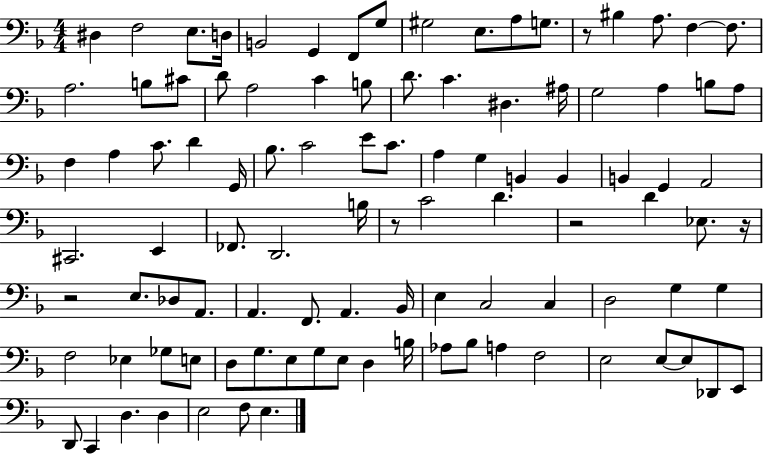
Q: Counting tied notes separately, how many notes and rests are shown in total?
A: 101